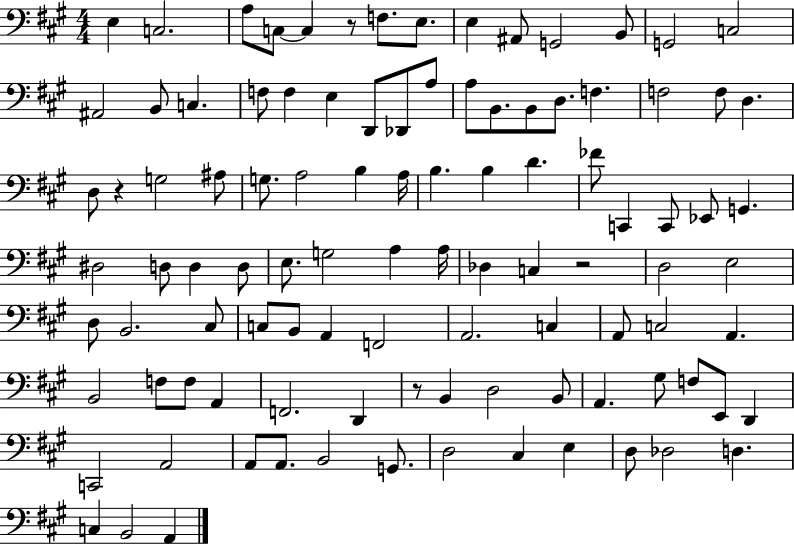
E3/q C3/h. A3/e C3/e C3/q R/e F3/e. E3/e. E3/q A#2/e G2/h B2/e G2/h C3/h A#2/h B2/e C3/q. F3/e F3/q E3/q D2/e Db2/e A3/e A3/e B2/e. B2/e D3/e. F3/q. F3/h F3/e D3/q. D3/e R/q G3/h A#3/e G3/e. A3/h B3/q A3/s B3/q. B3/q D4/q. Fb4/e C2/q C2/e Eb2/e G2/q. D#3/h D3/e D3/q D3/e E3/e. G3/h A3/q A3/s Db3/q C3/q R/h D3/h E3/h D3/e B2/h. C#3/e C3/e B2/e A2/q F2/h A2/h. C3/q A2/e C3/h A2/q. B2/h F3/e F3/e A2/q F2/h. D2/q R/e B2/q D3/h B2/e A2/q. G#3/e F3/e E2/e D2/q C2/h A2/h A2/e A2/e. B2/h G2/e. D3/h C#3/q E3/q D3/e Db3/h D3/q. C3/q B2/h A2/q